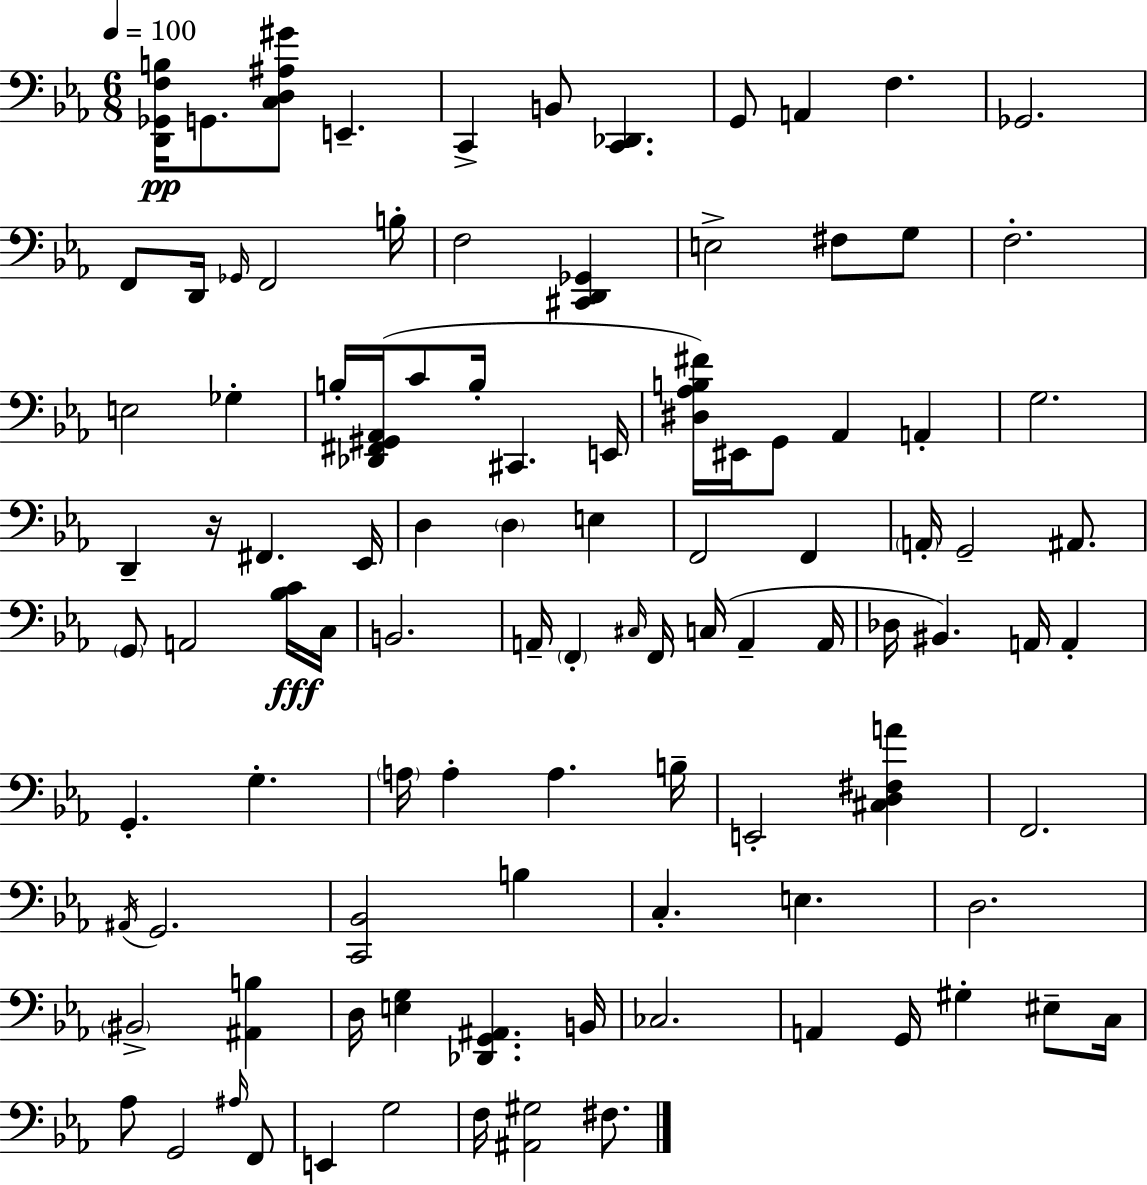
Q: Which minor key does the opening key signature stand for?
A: C minor